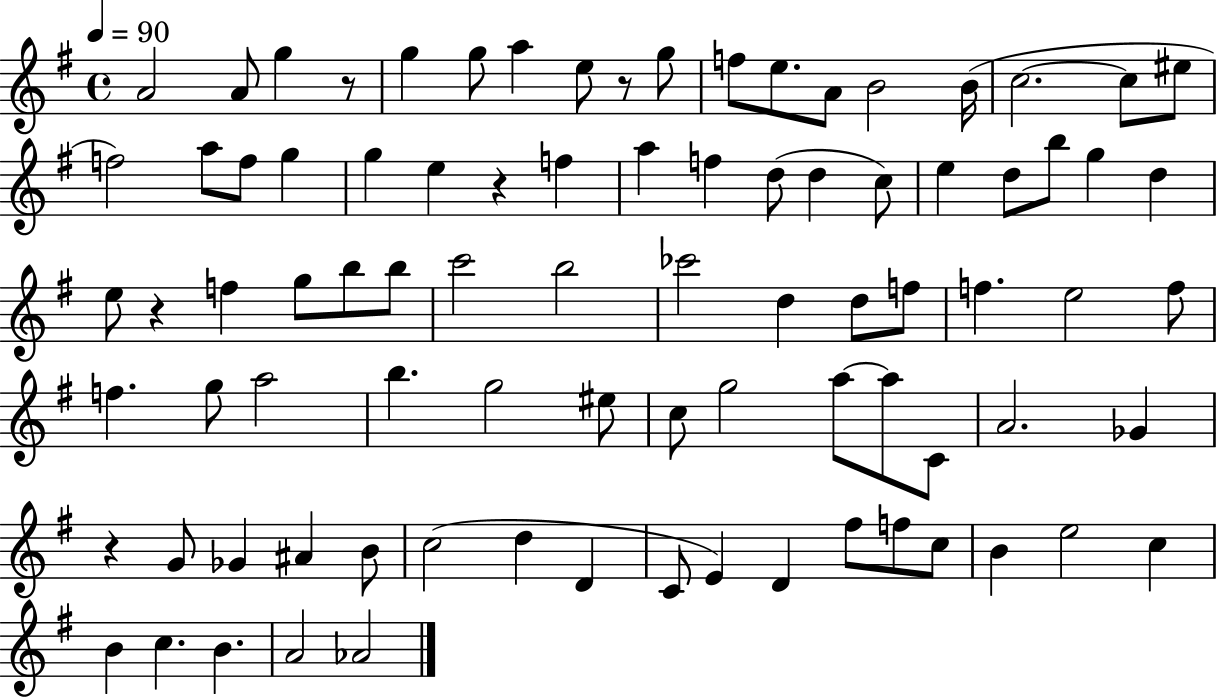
{
  \clef treble
  \time 4/4
  \defaultTimeSignature
  \key g \major
  \tempo 4 = 90
  a'2 a'8 g''4 r8 | g''4 g''8 a''4 e''8 r8 g''8 | f''8 e''8. a'8 b'2 b'16( | c''2.~ c''8 eis''8 | \break f''2) a''8 f''8 g''4 | g''4 e''4 r4 f''4 | a''4 f''4 d''8( d''4 c''8) | e''4 d''8 b''8 g''4 d''4 | \break e''8 r4 f''4 g''8 b''8 b''8 | c'''2 b''2 | ces'''2 d''4 d''8 f''8 | f''4. e''2 f''8 | \break f''4. g''8 a''2 | b''4. g''2 eis''8 | c''8 g''2 a''8~ a''8 c'8 | a'2. ges'4 | \break r4 g'8 ges'4 ais'4 b'8 | c''2( d''4 d'4 | c'8 e'4) d'4 fis''8 f''8 c''8 | b'4 e''2 c''4 | \break b'4 c''4. b'4. | a'2 aes'2 | \bar "|."
}